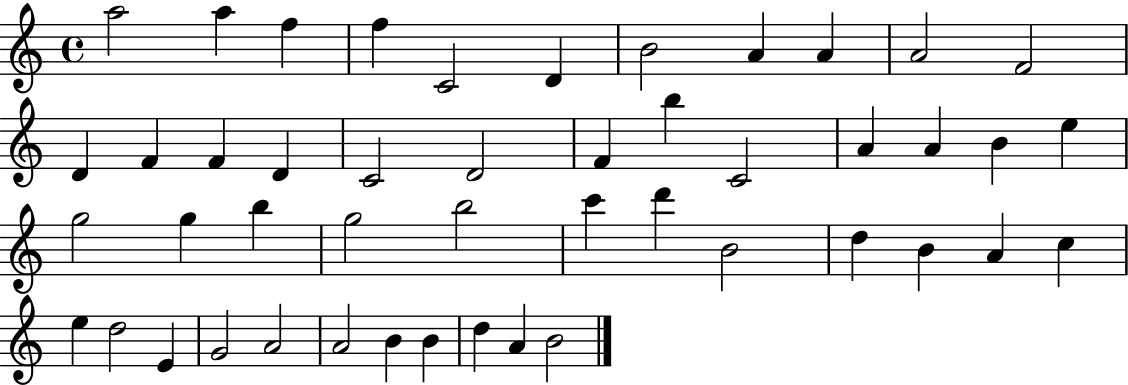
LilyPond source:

{
  \clef treble
  \time 4/4
  \defaultTimeSignature
  \key c \major
  a''2 a''4 f''4 | f''4 c'2 d'4 | b'2 a'4 a'4 | a'2 f'2 | \break d'4 f'4 f'4 d'4 | c'2 d'2 | f'4 b''4 c'2 | a'4 a'4 b'4 e''4 | \break g''2 g''4 b''4 | g''2 b''2 | c'''4 d'''4 b'2 | d''4 b'4 a'4 c''4 | \break e''4 d''2 e'4 | g'2 a'2 | a'2 b'4 b'4 | d''4 a'4 b'2 | \break \bar "|."
}